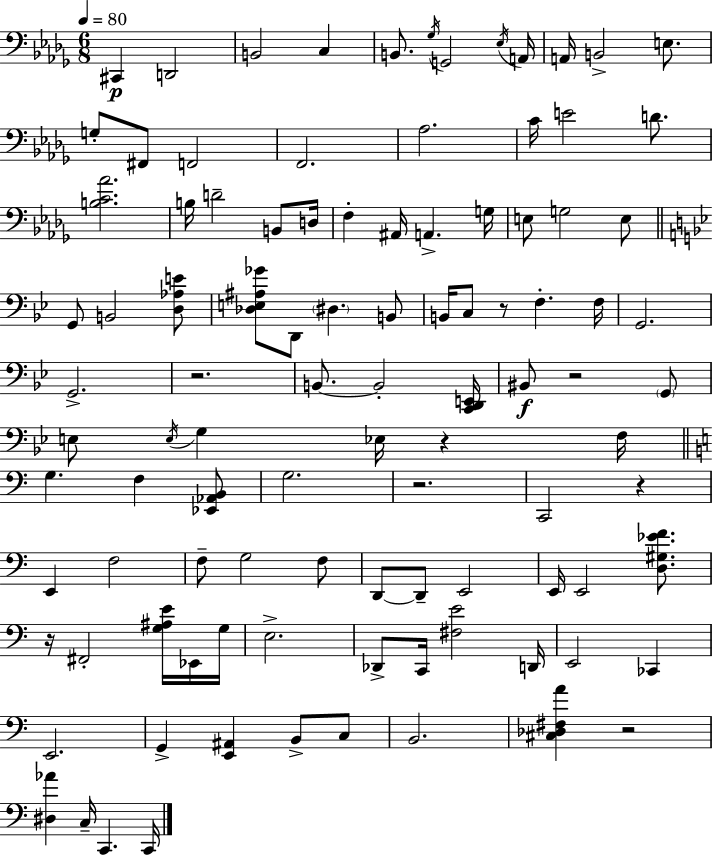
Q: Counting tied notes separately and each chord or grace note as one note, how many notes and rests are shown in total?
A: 101